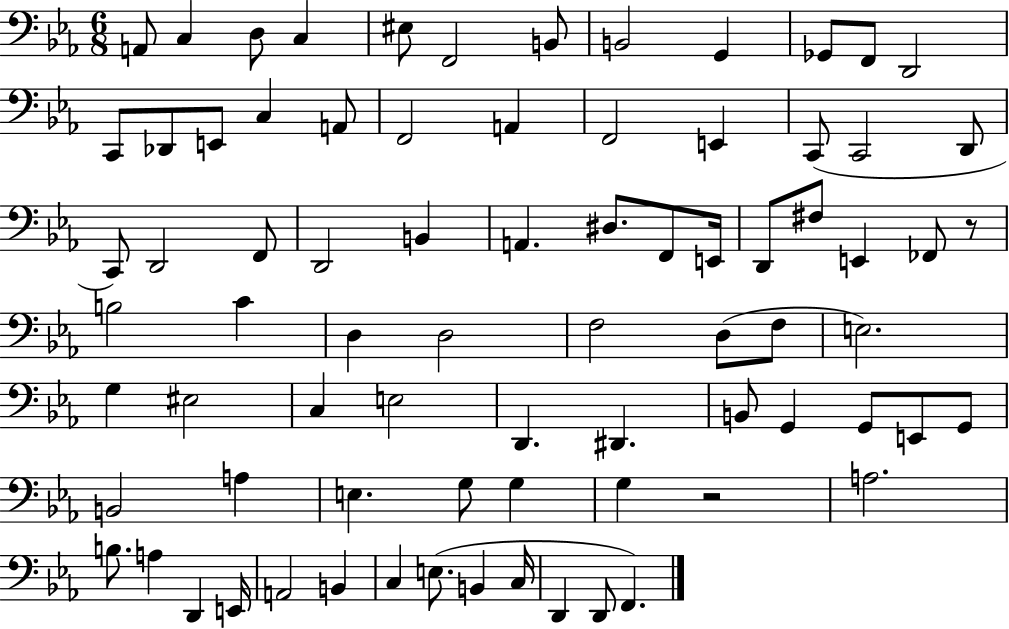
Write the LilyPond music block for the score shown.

{
  \clef bass
  \numericTimeSignature
  \time 6/8
  \key ees \major
  a,8 c4 d8 c4 | eis8 f,2 b,8 | b,2 g,4 | ges,8 f,8 d,2 | \break c,8 des,8 e,8 c4 a,8 | f,2 a,4 | f,2 e,4 | c,8( c,2 d,8 | \break c,8) d,2 f,8 | d,2 b,4 | a,4. dis8. f,8 e,16 | d,8 fis8 e,4 fes,8 r8 | \break b2 c'4 | d4 d2 | f2 d8( f8 | e2.) | \break g4 eis2 | c4 e2 | d,4. dis,4. | b,8 g,4 g,8 e,8 g,8 | \break b,2 a4 | e4. g8 g4 | g4 r2 | a2. | \break b8. a4 d,4 e,16 | a,2 b,4 | c4 e8.( b,4 c16 | d,4 d,8 f,4.) | \break \bar "|."
}